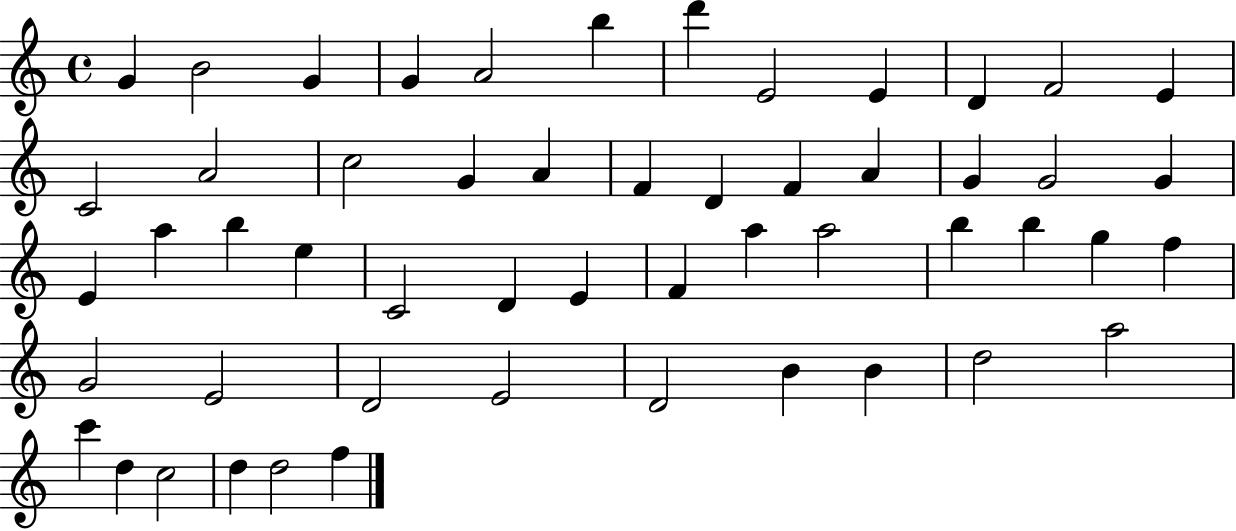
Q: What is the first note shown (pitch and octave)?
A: G4